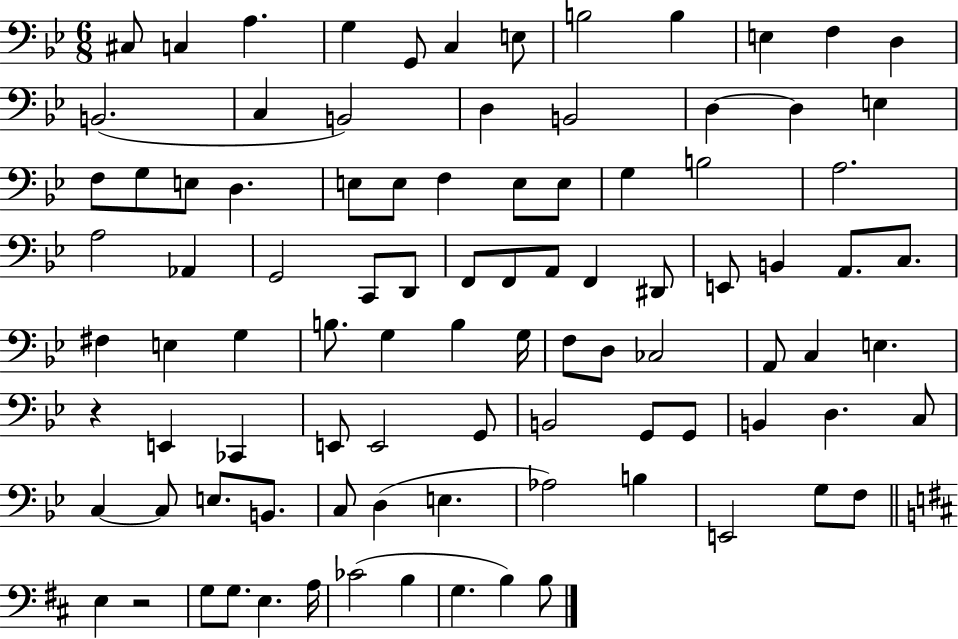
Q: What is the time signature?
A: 6/8